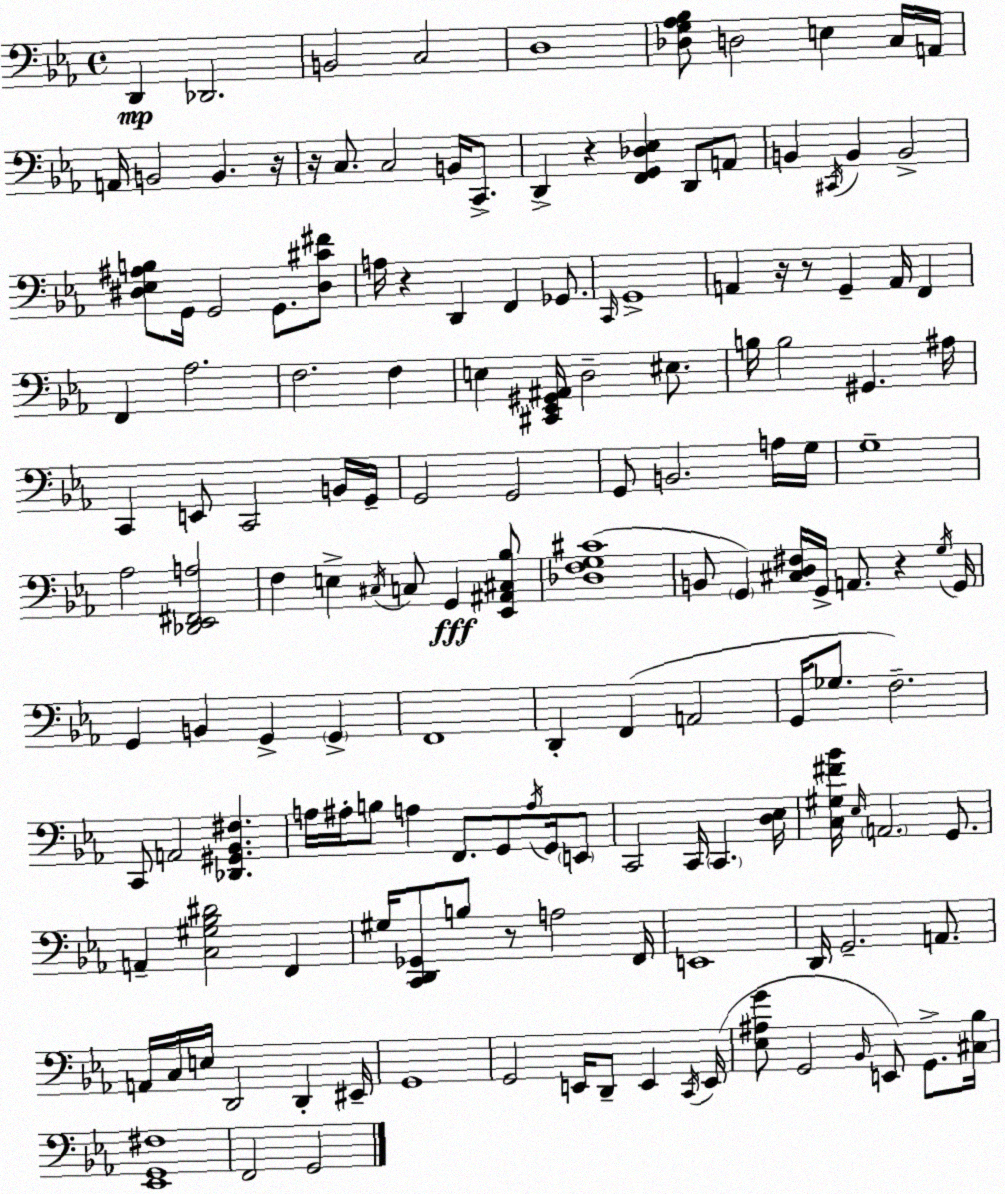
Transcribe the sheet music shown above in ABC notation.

X:1
T:
M:C
L:1/8
K:Eb clef=bass
!mp!D,,2 _D,,6 | =B,,4 C,4 | D,8 | [_D,G,A,B,] =D,4 =E,2 C,/2 =A,,/2 |
=A,,/2 =B,,4 =B,,3 z/2 | z/2 C,3/2 C,4 =B,,/2 !accent!C,,3/2 | !accent!D,,2 z2 [F,,G,,_D,E,]2 =D,, =A,, | =B,,2 {/^C,,/2} =B,,2 !accent!=B,,4 |
[^D,E,^A,=B,] G,,/2 G,,4 G,,3/2 [^D,^C^F] | =A,/2 z2 D,,2 F,,2 _G,,3/2 | {C,,/2} !accent!G,,8 | =A,,2 z/2 z !tenuto!G,,2 =A,,/2 F,,2 |
F,,2 A,6 | F,6 F,2 | =E,2 [^C,,_E,,^G,,^A,,]/2 !tenuto!D,4 ^E,3/2 | =B,/2 =B,4 ^G,,3 ^A,/2 |
C,,2 =E,, C,,4 =B,,/2 !tenuto!G,,/2 | G,,4 G,,4 | G,, =B,,6 =A,/2 G,/2 | !tenuto!G,8 |
A,4 [_D,,E,,^F,,=A,]4 | F,2 !accent!=E,2 {/^C,/2} =C, !fff!G,,2 [_E,,^A,,^C,B,] | ([_D,F,G,^C]8 | =B,, G,,2) [^C,D,^F,]/2 !accent!G,,/2 =A,,3/2 z2 {/G,/2} G,,/2 |
G,,2 =B,,2 !accent!G,,2 !accent!G,,2 | F,,8 | .D,,2 (F,,2 =A,,4 | G,,/2 _G,3/2 !tenuto!F,6) |
C,, =A,,4 [_D,,^G,,B,,^F,]3 | =A,/2 .^A,/2 =B, =A,2 F,,3/2 G,, {/=A,/2} G,,/2 =E,, | C,,4 C,,/2 C,,3 [D,E,]/2 | [C,^G,^FB]/2 {E,/2} =A,,6 =G,,3/2 |
!tenuto!=A,,2 [C,^G,B,^D]4 F,,2 | ^G,/2 [C,,D,,_G,,] =B, z =A,4 F,,/2 | =E,,8 | D,,/2 !tenuto!G,,6 =A,,3/2 |
=A,,/2 C,/2 =E,/2 D,,4 .D,,2 !tenuto!^E,,/2 | G,,8 | G,,4 =E,,/2 !tenuto!D,, =E,,2 {/C,,/2} (=E,,/2 | [E,^A,G] G,,4 {B,,/2} =E,,) !accent!G,,3/2 [^C,B,]/2 |
[E,,G,,^F,]8 | F,,4 G,,4 |]